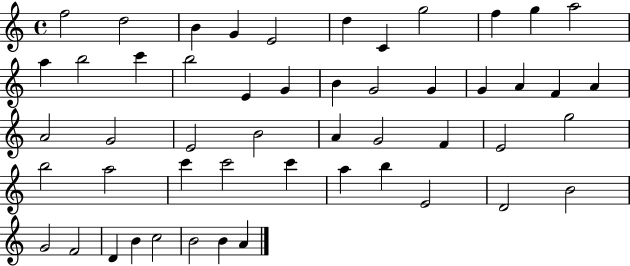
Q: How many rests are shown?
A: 0